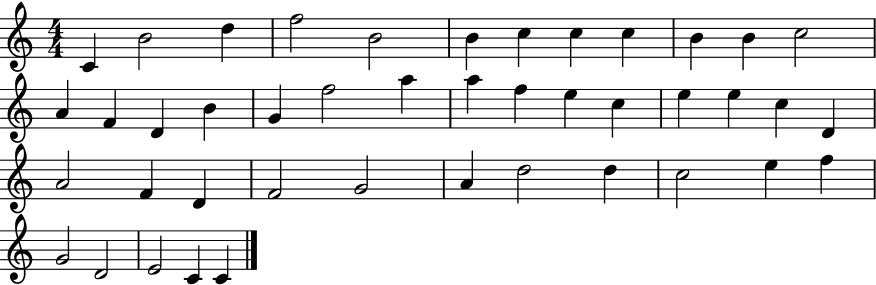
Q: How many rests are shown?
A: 0